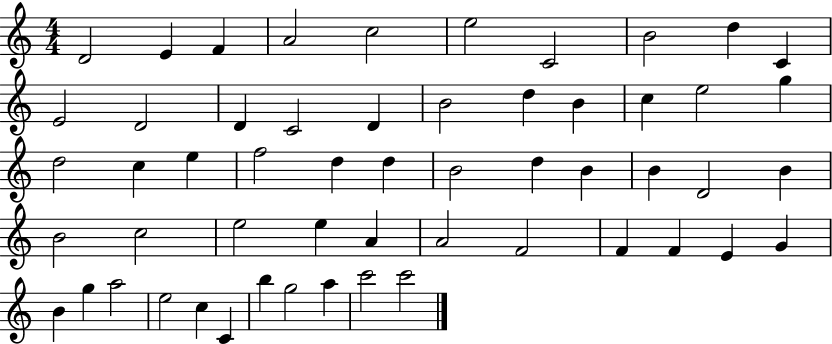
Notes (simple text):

D4/h E4/q F4/q A4/h C5/h E5/h C4/h B4/h D5/q C4/q E4/h D4/h D4/q C4/h D4/q B4/h D5/q B4/q C5/q E5/h G5/q D5/h C5/q E5/q F5/h D5/q D5/q B4/h D5/q B4/q B4/q D4/h B4/q B4/h C5/h E5/h E5/q A4/q A4/h F4/h F4/q F4/q E4/q G4/q B4/q G5/q A5/h E5/h C5/q C4/q B5/q G5/h A5/q C6/h C6/h